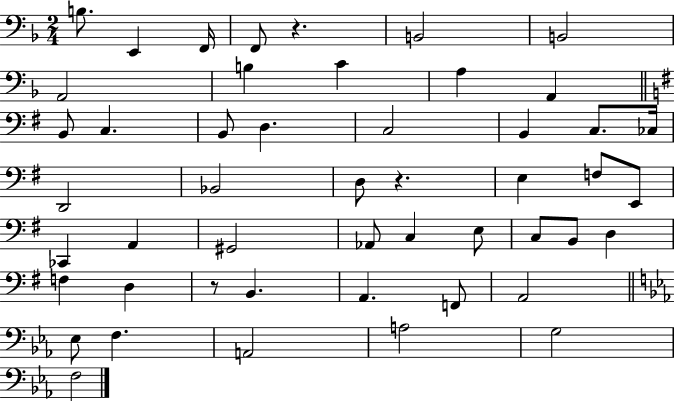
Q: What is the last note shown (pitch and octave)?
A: F3